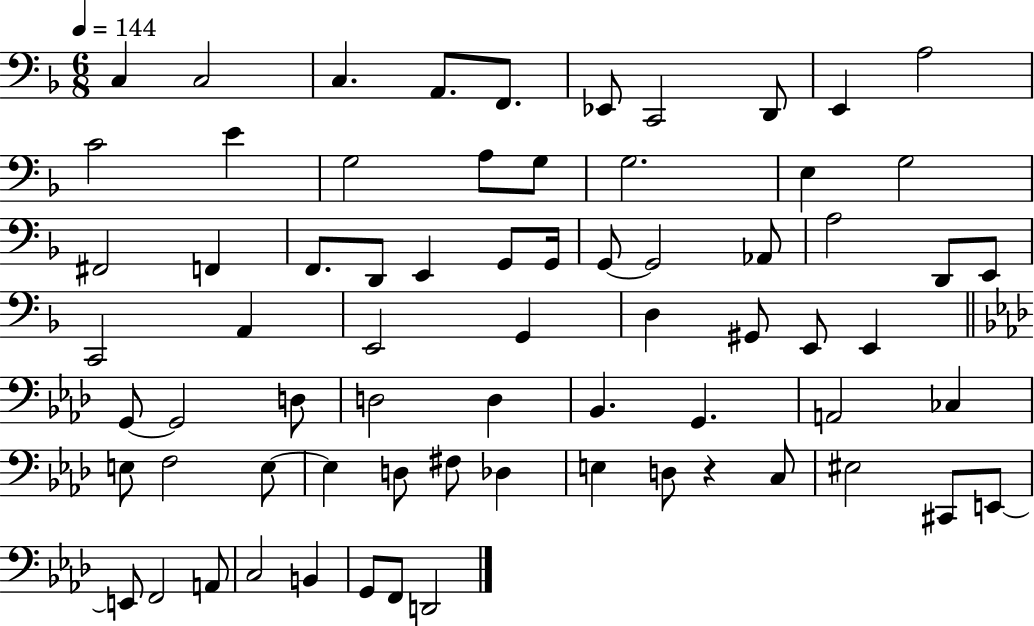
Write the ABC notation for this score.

X:1
T:
M:6/8
L:1/8
Q:1/4=144
K:F clef=bass
C,2 C,4 | C,3 A,,3/2 F,,3/2 | _E,, C,,4 D,, | E,,2 A,4 |
C4 E2 | G,4 A, G, | G,6 | E,2 G,4 |
^F,,4 =F,,2 | F,,3/2 D,, E,,2 G,, G,,/2 | G,,- G,,4 _A,, | A,4 D,, E,, |
C,,4 A,,2 | E,,4 G,,2 | D,2 ^G,, E,, E,,2 ||
K:Ab clef=bass
G,,- G,,4 =D, | =D,4 =D,2 | B,,3 G,,3 | =A,,4 _C,2 |
=E, F,4 =E,- | =E,2 =D, ^F, _D,2 | =E,2 =D, z2 C, | ^E,4 ^C,, =E,,- |
=E,, F,,4 =A,, | C,4 =B,,2 | G,, F,, =D,,4 |]